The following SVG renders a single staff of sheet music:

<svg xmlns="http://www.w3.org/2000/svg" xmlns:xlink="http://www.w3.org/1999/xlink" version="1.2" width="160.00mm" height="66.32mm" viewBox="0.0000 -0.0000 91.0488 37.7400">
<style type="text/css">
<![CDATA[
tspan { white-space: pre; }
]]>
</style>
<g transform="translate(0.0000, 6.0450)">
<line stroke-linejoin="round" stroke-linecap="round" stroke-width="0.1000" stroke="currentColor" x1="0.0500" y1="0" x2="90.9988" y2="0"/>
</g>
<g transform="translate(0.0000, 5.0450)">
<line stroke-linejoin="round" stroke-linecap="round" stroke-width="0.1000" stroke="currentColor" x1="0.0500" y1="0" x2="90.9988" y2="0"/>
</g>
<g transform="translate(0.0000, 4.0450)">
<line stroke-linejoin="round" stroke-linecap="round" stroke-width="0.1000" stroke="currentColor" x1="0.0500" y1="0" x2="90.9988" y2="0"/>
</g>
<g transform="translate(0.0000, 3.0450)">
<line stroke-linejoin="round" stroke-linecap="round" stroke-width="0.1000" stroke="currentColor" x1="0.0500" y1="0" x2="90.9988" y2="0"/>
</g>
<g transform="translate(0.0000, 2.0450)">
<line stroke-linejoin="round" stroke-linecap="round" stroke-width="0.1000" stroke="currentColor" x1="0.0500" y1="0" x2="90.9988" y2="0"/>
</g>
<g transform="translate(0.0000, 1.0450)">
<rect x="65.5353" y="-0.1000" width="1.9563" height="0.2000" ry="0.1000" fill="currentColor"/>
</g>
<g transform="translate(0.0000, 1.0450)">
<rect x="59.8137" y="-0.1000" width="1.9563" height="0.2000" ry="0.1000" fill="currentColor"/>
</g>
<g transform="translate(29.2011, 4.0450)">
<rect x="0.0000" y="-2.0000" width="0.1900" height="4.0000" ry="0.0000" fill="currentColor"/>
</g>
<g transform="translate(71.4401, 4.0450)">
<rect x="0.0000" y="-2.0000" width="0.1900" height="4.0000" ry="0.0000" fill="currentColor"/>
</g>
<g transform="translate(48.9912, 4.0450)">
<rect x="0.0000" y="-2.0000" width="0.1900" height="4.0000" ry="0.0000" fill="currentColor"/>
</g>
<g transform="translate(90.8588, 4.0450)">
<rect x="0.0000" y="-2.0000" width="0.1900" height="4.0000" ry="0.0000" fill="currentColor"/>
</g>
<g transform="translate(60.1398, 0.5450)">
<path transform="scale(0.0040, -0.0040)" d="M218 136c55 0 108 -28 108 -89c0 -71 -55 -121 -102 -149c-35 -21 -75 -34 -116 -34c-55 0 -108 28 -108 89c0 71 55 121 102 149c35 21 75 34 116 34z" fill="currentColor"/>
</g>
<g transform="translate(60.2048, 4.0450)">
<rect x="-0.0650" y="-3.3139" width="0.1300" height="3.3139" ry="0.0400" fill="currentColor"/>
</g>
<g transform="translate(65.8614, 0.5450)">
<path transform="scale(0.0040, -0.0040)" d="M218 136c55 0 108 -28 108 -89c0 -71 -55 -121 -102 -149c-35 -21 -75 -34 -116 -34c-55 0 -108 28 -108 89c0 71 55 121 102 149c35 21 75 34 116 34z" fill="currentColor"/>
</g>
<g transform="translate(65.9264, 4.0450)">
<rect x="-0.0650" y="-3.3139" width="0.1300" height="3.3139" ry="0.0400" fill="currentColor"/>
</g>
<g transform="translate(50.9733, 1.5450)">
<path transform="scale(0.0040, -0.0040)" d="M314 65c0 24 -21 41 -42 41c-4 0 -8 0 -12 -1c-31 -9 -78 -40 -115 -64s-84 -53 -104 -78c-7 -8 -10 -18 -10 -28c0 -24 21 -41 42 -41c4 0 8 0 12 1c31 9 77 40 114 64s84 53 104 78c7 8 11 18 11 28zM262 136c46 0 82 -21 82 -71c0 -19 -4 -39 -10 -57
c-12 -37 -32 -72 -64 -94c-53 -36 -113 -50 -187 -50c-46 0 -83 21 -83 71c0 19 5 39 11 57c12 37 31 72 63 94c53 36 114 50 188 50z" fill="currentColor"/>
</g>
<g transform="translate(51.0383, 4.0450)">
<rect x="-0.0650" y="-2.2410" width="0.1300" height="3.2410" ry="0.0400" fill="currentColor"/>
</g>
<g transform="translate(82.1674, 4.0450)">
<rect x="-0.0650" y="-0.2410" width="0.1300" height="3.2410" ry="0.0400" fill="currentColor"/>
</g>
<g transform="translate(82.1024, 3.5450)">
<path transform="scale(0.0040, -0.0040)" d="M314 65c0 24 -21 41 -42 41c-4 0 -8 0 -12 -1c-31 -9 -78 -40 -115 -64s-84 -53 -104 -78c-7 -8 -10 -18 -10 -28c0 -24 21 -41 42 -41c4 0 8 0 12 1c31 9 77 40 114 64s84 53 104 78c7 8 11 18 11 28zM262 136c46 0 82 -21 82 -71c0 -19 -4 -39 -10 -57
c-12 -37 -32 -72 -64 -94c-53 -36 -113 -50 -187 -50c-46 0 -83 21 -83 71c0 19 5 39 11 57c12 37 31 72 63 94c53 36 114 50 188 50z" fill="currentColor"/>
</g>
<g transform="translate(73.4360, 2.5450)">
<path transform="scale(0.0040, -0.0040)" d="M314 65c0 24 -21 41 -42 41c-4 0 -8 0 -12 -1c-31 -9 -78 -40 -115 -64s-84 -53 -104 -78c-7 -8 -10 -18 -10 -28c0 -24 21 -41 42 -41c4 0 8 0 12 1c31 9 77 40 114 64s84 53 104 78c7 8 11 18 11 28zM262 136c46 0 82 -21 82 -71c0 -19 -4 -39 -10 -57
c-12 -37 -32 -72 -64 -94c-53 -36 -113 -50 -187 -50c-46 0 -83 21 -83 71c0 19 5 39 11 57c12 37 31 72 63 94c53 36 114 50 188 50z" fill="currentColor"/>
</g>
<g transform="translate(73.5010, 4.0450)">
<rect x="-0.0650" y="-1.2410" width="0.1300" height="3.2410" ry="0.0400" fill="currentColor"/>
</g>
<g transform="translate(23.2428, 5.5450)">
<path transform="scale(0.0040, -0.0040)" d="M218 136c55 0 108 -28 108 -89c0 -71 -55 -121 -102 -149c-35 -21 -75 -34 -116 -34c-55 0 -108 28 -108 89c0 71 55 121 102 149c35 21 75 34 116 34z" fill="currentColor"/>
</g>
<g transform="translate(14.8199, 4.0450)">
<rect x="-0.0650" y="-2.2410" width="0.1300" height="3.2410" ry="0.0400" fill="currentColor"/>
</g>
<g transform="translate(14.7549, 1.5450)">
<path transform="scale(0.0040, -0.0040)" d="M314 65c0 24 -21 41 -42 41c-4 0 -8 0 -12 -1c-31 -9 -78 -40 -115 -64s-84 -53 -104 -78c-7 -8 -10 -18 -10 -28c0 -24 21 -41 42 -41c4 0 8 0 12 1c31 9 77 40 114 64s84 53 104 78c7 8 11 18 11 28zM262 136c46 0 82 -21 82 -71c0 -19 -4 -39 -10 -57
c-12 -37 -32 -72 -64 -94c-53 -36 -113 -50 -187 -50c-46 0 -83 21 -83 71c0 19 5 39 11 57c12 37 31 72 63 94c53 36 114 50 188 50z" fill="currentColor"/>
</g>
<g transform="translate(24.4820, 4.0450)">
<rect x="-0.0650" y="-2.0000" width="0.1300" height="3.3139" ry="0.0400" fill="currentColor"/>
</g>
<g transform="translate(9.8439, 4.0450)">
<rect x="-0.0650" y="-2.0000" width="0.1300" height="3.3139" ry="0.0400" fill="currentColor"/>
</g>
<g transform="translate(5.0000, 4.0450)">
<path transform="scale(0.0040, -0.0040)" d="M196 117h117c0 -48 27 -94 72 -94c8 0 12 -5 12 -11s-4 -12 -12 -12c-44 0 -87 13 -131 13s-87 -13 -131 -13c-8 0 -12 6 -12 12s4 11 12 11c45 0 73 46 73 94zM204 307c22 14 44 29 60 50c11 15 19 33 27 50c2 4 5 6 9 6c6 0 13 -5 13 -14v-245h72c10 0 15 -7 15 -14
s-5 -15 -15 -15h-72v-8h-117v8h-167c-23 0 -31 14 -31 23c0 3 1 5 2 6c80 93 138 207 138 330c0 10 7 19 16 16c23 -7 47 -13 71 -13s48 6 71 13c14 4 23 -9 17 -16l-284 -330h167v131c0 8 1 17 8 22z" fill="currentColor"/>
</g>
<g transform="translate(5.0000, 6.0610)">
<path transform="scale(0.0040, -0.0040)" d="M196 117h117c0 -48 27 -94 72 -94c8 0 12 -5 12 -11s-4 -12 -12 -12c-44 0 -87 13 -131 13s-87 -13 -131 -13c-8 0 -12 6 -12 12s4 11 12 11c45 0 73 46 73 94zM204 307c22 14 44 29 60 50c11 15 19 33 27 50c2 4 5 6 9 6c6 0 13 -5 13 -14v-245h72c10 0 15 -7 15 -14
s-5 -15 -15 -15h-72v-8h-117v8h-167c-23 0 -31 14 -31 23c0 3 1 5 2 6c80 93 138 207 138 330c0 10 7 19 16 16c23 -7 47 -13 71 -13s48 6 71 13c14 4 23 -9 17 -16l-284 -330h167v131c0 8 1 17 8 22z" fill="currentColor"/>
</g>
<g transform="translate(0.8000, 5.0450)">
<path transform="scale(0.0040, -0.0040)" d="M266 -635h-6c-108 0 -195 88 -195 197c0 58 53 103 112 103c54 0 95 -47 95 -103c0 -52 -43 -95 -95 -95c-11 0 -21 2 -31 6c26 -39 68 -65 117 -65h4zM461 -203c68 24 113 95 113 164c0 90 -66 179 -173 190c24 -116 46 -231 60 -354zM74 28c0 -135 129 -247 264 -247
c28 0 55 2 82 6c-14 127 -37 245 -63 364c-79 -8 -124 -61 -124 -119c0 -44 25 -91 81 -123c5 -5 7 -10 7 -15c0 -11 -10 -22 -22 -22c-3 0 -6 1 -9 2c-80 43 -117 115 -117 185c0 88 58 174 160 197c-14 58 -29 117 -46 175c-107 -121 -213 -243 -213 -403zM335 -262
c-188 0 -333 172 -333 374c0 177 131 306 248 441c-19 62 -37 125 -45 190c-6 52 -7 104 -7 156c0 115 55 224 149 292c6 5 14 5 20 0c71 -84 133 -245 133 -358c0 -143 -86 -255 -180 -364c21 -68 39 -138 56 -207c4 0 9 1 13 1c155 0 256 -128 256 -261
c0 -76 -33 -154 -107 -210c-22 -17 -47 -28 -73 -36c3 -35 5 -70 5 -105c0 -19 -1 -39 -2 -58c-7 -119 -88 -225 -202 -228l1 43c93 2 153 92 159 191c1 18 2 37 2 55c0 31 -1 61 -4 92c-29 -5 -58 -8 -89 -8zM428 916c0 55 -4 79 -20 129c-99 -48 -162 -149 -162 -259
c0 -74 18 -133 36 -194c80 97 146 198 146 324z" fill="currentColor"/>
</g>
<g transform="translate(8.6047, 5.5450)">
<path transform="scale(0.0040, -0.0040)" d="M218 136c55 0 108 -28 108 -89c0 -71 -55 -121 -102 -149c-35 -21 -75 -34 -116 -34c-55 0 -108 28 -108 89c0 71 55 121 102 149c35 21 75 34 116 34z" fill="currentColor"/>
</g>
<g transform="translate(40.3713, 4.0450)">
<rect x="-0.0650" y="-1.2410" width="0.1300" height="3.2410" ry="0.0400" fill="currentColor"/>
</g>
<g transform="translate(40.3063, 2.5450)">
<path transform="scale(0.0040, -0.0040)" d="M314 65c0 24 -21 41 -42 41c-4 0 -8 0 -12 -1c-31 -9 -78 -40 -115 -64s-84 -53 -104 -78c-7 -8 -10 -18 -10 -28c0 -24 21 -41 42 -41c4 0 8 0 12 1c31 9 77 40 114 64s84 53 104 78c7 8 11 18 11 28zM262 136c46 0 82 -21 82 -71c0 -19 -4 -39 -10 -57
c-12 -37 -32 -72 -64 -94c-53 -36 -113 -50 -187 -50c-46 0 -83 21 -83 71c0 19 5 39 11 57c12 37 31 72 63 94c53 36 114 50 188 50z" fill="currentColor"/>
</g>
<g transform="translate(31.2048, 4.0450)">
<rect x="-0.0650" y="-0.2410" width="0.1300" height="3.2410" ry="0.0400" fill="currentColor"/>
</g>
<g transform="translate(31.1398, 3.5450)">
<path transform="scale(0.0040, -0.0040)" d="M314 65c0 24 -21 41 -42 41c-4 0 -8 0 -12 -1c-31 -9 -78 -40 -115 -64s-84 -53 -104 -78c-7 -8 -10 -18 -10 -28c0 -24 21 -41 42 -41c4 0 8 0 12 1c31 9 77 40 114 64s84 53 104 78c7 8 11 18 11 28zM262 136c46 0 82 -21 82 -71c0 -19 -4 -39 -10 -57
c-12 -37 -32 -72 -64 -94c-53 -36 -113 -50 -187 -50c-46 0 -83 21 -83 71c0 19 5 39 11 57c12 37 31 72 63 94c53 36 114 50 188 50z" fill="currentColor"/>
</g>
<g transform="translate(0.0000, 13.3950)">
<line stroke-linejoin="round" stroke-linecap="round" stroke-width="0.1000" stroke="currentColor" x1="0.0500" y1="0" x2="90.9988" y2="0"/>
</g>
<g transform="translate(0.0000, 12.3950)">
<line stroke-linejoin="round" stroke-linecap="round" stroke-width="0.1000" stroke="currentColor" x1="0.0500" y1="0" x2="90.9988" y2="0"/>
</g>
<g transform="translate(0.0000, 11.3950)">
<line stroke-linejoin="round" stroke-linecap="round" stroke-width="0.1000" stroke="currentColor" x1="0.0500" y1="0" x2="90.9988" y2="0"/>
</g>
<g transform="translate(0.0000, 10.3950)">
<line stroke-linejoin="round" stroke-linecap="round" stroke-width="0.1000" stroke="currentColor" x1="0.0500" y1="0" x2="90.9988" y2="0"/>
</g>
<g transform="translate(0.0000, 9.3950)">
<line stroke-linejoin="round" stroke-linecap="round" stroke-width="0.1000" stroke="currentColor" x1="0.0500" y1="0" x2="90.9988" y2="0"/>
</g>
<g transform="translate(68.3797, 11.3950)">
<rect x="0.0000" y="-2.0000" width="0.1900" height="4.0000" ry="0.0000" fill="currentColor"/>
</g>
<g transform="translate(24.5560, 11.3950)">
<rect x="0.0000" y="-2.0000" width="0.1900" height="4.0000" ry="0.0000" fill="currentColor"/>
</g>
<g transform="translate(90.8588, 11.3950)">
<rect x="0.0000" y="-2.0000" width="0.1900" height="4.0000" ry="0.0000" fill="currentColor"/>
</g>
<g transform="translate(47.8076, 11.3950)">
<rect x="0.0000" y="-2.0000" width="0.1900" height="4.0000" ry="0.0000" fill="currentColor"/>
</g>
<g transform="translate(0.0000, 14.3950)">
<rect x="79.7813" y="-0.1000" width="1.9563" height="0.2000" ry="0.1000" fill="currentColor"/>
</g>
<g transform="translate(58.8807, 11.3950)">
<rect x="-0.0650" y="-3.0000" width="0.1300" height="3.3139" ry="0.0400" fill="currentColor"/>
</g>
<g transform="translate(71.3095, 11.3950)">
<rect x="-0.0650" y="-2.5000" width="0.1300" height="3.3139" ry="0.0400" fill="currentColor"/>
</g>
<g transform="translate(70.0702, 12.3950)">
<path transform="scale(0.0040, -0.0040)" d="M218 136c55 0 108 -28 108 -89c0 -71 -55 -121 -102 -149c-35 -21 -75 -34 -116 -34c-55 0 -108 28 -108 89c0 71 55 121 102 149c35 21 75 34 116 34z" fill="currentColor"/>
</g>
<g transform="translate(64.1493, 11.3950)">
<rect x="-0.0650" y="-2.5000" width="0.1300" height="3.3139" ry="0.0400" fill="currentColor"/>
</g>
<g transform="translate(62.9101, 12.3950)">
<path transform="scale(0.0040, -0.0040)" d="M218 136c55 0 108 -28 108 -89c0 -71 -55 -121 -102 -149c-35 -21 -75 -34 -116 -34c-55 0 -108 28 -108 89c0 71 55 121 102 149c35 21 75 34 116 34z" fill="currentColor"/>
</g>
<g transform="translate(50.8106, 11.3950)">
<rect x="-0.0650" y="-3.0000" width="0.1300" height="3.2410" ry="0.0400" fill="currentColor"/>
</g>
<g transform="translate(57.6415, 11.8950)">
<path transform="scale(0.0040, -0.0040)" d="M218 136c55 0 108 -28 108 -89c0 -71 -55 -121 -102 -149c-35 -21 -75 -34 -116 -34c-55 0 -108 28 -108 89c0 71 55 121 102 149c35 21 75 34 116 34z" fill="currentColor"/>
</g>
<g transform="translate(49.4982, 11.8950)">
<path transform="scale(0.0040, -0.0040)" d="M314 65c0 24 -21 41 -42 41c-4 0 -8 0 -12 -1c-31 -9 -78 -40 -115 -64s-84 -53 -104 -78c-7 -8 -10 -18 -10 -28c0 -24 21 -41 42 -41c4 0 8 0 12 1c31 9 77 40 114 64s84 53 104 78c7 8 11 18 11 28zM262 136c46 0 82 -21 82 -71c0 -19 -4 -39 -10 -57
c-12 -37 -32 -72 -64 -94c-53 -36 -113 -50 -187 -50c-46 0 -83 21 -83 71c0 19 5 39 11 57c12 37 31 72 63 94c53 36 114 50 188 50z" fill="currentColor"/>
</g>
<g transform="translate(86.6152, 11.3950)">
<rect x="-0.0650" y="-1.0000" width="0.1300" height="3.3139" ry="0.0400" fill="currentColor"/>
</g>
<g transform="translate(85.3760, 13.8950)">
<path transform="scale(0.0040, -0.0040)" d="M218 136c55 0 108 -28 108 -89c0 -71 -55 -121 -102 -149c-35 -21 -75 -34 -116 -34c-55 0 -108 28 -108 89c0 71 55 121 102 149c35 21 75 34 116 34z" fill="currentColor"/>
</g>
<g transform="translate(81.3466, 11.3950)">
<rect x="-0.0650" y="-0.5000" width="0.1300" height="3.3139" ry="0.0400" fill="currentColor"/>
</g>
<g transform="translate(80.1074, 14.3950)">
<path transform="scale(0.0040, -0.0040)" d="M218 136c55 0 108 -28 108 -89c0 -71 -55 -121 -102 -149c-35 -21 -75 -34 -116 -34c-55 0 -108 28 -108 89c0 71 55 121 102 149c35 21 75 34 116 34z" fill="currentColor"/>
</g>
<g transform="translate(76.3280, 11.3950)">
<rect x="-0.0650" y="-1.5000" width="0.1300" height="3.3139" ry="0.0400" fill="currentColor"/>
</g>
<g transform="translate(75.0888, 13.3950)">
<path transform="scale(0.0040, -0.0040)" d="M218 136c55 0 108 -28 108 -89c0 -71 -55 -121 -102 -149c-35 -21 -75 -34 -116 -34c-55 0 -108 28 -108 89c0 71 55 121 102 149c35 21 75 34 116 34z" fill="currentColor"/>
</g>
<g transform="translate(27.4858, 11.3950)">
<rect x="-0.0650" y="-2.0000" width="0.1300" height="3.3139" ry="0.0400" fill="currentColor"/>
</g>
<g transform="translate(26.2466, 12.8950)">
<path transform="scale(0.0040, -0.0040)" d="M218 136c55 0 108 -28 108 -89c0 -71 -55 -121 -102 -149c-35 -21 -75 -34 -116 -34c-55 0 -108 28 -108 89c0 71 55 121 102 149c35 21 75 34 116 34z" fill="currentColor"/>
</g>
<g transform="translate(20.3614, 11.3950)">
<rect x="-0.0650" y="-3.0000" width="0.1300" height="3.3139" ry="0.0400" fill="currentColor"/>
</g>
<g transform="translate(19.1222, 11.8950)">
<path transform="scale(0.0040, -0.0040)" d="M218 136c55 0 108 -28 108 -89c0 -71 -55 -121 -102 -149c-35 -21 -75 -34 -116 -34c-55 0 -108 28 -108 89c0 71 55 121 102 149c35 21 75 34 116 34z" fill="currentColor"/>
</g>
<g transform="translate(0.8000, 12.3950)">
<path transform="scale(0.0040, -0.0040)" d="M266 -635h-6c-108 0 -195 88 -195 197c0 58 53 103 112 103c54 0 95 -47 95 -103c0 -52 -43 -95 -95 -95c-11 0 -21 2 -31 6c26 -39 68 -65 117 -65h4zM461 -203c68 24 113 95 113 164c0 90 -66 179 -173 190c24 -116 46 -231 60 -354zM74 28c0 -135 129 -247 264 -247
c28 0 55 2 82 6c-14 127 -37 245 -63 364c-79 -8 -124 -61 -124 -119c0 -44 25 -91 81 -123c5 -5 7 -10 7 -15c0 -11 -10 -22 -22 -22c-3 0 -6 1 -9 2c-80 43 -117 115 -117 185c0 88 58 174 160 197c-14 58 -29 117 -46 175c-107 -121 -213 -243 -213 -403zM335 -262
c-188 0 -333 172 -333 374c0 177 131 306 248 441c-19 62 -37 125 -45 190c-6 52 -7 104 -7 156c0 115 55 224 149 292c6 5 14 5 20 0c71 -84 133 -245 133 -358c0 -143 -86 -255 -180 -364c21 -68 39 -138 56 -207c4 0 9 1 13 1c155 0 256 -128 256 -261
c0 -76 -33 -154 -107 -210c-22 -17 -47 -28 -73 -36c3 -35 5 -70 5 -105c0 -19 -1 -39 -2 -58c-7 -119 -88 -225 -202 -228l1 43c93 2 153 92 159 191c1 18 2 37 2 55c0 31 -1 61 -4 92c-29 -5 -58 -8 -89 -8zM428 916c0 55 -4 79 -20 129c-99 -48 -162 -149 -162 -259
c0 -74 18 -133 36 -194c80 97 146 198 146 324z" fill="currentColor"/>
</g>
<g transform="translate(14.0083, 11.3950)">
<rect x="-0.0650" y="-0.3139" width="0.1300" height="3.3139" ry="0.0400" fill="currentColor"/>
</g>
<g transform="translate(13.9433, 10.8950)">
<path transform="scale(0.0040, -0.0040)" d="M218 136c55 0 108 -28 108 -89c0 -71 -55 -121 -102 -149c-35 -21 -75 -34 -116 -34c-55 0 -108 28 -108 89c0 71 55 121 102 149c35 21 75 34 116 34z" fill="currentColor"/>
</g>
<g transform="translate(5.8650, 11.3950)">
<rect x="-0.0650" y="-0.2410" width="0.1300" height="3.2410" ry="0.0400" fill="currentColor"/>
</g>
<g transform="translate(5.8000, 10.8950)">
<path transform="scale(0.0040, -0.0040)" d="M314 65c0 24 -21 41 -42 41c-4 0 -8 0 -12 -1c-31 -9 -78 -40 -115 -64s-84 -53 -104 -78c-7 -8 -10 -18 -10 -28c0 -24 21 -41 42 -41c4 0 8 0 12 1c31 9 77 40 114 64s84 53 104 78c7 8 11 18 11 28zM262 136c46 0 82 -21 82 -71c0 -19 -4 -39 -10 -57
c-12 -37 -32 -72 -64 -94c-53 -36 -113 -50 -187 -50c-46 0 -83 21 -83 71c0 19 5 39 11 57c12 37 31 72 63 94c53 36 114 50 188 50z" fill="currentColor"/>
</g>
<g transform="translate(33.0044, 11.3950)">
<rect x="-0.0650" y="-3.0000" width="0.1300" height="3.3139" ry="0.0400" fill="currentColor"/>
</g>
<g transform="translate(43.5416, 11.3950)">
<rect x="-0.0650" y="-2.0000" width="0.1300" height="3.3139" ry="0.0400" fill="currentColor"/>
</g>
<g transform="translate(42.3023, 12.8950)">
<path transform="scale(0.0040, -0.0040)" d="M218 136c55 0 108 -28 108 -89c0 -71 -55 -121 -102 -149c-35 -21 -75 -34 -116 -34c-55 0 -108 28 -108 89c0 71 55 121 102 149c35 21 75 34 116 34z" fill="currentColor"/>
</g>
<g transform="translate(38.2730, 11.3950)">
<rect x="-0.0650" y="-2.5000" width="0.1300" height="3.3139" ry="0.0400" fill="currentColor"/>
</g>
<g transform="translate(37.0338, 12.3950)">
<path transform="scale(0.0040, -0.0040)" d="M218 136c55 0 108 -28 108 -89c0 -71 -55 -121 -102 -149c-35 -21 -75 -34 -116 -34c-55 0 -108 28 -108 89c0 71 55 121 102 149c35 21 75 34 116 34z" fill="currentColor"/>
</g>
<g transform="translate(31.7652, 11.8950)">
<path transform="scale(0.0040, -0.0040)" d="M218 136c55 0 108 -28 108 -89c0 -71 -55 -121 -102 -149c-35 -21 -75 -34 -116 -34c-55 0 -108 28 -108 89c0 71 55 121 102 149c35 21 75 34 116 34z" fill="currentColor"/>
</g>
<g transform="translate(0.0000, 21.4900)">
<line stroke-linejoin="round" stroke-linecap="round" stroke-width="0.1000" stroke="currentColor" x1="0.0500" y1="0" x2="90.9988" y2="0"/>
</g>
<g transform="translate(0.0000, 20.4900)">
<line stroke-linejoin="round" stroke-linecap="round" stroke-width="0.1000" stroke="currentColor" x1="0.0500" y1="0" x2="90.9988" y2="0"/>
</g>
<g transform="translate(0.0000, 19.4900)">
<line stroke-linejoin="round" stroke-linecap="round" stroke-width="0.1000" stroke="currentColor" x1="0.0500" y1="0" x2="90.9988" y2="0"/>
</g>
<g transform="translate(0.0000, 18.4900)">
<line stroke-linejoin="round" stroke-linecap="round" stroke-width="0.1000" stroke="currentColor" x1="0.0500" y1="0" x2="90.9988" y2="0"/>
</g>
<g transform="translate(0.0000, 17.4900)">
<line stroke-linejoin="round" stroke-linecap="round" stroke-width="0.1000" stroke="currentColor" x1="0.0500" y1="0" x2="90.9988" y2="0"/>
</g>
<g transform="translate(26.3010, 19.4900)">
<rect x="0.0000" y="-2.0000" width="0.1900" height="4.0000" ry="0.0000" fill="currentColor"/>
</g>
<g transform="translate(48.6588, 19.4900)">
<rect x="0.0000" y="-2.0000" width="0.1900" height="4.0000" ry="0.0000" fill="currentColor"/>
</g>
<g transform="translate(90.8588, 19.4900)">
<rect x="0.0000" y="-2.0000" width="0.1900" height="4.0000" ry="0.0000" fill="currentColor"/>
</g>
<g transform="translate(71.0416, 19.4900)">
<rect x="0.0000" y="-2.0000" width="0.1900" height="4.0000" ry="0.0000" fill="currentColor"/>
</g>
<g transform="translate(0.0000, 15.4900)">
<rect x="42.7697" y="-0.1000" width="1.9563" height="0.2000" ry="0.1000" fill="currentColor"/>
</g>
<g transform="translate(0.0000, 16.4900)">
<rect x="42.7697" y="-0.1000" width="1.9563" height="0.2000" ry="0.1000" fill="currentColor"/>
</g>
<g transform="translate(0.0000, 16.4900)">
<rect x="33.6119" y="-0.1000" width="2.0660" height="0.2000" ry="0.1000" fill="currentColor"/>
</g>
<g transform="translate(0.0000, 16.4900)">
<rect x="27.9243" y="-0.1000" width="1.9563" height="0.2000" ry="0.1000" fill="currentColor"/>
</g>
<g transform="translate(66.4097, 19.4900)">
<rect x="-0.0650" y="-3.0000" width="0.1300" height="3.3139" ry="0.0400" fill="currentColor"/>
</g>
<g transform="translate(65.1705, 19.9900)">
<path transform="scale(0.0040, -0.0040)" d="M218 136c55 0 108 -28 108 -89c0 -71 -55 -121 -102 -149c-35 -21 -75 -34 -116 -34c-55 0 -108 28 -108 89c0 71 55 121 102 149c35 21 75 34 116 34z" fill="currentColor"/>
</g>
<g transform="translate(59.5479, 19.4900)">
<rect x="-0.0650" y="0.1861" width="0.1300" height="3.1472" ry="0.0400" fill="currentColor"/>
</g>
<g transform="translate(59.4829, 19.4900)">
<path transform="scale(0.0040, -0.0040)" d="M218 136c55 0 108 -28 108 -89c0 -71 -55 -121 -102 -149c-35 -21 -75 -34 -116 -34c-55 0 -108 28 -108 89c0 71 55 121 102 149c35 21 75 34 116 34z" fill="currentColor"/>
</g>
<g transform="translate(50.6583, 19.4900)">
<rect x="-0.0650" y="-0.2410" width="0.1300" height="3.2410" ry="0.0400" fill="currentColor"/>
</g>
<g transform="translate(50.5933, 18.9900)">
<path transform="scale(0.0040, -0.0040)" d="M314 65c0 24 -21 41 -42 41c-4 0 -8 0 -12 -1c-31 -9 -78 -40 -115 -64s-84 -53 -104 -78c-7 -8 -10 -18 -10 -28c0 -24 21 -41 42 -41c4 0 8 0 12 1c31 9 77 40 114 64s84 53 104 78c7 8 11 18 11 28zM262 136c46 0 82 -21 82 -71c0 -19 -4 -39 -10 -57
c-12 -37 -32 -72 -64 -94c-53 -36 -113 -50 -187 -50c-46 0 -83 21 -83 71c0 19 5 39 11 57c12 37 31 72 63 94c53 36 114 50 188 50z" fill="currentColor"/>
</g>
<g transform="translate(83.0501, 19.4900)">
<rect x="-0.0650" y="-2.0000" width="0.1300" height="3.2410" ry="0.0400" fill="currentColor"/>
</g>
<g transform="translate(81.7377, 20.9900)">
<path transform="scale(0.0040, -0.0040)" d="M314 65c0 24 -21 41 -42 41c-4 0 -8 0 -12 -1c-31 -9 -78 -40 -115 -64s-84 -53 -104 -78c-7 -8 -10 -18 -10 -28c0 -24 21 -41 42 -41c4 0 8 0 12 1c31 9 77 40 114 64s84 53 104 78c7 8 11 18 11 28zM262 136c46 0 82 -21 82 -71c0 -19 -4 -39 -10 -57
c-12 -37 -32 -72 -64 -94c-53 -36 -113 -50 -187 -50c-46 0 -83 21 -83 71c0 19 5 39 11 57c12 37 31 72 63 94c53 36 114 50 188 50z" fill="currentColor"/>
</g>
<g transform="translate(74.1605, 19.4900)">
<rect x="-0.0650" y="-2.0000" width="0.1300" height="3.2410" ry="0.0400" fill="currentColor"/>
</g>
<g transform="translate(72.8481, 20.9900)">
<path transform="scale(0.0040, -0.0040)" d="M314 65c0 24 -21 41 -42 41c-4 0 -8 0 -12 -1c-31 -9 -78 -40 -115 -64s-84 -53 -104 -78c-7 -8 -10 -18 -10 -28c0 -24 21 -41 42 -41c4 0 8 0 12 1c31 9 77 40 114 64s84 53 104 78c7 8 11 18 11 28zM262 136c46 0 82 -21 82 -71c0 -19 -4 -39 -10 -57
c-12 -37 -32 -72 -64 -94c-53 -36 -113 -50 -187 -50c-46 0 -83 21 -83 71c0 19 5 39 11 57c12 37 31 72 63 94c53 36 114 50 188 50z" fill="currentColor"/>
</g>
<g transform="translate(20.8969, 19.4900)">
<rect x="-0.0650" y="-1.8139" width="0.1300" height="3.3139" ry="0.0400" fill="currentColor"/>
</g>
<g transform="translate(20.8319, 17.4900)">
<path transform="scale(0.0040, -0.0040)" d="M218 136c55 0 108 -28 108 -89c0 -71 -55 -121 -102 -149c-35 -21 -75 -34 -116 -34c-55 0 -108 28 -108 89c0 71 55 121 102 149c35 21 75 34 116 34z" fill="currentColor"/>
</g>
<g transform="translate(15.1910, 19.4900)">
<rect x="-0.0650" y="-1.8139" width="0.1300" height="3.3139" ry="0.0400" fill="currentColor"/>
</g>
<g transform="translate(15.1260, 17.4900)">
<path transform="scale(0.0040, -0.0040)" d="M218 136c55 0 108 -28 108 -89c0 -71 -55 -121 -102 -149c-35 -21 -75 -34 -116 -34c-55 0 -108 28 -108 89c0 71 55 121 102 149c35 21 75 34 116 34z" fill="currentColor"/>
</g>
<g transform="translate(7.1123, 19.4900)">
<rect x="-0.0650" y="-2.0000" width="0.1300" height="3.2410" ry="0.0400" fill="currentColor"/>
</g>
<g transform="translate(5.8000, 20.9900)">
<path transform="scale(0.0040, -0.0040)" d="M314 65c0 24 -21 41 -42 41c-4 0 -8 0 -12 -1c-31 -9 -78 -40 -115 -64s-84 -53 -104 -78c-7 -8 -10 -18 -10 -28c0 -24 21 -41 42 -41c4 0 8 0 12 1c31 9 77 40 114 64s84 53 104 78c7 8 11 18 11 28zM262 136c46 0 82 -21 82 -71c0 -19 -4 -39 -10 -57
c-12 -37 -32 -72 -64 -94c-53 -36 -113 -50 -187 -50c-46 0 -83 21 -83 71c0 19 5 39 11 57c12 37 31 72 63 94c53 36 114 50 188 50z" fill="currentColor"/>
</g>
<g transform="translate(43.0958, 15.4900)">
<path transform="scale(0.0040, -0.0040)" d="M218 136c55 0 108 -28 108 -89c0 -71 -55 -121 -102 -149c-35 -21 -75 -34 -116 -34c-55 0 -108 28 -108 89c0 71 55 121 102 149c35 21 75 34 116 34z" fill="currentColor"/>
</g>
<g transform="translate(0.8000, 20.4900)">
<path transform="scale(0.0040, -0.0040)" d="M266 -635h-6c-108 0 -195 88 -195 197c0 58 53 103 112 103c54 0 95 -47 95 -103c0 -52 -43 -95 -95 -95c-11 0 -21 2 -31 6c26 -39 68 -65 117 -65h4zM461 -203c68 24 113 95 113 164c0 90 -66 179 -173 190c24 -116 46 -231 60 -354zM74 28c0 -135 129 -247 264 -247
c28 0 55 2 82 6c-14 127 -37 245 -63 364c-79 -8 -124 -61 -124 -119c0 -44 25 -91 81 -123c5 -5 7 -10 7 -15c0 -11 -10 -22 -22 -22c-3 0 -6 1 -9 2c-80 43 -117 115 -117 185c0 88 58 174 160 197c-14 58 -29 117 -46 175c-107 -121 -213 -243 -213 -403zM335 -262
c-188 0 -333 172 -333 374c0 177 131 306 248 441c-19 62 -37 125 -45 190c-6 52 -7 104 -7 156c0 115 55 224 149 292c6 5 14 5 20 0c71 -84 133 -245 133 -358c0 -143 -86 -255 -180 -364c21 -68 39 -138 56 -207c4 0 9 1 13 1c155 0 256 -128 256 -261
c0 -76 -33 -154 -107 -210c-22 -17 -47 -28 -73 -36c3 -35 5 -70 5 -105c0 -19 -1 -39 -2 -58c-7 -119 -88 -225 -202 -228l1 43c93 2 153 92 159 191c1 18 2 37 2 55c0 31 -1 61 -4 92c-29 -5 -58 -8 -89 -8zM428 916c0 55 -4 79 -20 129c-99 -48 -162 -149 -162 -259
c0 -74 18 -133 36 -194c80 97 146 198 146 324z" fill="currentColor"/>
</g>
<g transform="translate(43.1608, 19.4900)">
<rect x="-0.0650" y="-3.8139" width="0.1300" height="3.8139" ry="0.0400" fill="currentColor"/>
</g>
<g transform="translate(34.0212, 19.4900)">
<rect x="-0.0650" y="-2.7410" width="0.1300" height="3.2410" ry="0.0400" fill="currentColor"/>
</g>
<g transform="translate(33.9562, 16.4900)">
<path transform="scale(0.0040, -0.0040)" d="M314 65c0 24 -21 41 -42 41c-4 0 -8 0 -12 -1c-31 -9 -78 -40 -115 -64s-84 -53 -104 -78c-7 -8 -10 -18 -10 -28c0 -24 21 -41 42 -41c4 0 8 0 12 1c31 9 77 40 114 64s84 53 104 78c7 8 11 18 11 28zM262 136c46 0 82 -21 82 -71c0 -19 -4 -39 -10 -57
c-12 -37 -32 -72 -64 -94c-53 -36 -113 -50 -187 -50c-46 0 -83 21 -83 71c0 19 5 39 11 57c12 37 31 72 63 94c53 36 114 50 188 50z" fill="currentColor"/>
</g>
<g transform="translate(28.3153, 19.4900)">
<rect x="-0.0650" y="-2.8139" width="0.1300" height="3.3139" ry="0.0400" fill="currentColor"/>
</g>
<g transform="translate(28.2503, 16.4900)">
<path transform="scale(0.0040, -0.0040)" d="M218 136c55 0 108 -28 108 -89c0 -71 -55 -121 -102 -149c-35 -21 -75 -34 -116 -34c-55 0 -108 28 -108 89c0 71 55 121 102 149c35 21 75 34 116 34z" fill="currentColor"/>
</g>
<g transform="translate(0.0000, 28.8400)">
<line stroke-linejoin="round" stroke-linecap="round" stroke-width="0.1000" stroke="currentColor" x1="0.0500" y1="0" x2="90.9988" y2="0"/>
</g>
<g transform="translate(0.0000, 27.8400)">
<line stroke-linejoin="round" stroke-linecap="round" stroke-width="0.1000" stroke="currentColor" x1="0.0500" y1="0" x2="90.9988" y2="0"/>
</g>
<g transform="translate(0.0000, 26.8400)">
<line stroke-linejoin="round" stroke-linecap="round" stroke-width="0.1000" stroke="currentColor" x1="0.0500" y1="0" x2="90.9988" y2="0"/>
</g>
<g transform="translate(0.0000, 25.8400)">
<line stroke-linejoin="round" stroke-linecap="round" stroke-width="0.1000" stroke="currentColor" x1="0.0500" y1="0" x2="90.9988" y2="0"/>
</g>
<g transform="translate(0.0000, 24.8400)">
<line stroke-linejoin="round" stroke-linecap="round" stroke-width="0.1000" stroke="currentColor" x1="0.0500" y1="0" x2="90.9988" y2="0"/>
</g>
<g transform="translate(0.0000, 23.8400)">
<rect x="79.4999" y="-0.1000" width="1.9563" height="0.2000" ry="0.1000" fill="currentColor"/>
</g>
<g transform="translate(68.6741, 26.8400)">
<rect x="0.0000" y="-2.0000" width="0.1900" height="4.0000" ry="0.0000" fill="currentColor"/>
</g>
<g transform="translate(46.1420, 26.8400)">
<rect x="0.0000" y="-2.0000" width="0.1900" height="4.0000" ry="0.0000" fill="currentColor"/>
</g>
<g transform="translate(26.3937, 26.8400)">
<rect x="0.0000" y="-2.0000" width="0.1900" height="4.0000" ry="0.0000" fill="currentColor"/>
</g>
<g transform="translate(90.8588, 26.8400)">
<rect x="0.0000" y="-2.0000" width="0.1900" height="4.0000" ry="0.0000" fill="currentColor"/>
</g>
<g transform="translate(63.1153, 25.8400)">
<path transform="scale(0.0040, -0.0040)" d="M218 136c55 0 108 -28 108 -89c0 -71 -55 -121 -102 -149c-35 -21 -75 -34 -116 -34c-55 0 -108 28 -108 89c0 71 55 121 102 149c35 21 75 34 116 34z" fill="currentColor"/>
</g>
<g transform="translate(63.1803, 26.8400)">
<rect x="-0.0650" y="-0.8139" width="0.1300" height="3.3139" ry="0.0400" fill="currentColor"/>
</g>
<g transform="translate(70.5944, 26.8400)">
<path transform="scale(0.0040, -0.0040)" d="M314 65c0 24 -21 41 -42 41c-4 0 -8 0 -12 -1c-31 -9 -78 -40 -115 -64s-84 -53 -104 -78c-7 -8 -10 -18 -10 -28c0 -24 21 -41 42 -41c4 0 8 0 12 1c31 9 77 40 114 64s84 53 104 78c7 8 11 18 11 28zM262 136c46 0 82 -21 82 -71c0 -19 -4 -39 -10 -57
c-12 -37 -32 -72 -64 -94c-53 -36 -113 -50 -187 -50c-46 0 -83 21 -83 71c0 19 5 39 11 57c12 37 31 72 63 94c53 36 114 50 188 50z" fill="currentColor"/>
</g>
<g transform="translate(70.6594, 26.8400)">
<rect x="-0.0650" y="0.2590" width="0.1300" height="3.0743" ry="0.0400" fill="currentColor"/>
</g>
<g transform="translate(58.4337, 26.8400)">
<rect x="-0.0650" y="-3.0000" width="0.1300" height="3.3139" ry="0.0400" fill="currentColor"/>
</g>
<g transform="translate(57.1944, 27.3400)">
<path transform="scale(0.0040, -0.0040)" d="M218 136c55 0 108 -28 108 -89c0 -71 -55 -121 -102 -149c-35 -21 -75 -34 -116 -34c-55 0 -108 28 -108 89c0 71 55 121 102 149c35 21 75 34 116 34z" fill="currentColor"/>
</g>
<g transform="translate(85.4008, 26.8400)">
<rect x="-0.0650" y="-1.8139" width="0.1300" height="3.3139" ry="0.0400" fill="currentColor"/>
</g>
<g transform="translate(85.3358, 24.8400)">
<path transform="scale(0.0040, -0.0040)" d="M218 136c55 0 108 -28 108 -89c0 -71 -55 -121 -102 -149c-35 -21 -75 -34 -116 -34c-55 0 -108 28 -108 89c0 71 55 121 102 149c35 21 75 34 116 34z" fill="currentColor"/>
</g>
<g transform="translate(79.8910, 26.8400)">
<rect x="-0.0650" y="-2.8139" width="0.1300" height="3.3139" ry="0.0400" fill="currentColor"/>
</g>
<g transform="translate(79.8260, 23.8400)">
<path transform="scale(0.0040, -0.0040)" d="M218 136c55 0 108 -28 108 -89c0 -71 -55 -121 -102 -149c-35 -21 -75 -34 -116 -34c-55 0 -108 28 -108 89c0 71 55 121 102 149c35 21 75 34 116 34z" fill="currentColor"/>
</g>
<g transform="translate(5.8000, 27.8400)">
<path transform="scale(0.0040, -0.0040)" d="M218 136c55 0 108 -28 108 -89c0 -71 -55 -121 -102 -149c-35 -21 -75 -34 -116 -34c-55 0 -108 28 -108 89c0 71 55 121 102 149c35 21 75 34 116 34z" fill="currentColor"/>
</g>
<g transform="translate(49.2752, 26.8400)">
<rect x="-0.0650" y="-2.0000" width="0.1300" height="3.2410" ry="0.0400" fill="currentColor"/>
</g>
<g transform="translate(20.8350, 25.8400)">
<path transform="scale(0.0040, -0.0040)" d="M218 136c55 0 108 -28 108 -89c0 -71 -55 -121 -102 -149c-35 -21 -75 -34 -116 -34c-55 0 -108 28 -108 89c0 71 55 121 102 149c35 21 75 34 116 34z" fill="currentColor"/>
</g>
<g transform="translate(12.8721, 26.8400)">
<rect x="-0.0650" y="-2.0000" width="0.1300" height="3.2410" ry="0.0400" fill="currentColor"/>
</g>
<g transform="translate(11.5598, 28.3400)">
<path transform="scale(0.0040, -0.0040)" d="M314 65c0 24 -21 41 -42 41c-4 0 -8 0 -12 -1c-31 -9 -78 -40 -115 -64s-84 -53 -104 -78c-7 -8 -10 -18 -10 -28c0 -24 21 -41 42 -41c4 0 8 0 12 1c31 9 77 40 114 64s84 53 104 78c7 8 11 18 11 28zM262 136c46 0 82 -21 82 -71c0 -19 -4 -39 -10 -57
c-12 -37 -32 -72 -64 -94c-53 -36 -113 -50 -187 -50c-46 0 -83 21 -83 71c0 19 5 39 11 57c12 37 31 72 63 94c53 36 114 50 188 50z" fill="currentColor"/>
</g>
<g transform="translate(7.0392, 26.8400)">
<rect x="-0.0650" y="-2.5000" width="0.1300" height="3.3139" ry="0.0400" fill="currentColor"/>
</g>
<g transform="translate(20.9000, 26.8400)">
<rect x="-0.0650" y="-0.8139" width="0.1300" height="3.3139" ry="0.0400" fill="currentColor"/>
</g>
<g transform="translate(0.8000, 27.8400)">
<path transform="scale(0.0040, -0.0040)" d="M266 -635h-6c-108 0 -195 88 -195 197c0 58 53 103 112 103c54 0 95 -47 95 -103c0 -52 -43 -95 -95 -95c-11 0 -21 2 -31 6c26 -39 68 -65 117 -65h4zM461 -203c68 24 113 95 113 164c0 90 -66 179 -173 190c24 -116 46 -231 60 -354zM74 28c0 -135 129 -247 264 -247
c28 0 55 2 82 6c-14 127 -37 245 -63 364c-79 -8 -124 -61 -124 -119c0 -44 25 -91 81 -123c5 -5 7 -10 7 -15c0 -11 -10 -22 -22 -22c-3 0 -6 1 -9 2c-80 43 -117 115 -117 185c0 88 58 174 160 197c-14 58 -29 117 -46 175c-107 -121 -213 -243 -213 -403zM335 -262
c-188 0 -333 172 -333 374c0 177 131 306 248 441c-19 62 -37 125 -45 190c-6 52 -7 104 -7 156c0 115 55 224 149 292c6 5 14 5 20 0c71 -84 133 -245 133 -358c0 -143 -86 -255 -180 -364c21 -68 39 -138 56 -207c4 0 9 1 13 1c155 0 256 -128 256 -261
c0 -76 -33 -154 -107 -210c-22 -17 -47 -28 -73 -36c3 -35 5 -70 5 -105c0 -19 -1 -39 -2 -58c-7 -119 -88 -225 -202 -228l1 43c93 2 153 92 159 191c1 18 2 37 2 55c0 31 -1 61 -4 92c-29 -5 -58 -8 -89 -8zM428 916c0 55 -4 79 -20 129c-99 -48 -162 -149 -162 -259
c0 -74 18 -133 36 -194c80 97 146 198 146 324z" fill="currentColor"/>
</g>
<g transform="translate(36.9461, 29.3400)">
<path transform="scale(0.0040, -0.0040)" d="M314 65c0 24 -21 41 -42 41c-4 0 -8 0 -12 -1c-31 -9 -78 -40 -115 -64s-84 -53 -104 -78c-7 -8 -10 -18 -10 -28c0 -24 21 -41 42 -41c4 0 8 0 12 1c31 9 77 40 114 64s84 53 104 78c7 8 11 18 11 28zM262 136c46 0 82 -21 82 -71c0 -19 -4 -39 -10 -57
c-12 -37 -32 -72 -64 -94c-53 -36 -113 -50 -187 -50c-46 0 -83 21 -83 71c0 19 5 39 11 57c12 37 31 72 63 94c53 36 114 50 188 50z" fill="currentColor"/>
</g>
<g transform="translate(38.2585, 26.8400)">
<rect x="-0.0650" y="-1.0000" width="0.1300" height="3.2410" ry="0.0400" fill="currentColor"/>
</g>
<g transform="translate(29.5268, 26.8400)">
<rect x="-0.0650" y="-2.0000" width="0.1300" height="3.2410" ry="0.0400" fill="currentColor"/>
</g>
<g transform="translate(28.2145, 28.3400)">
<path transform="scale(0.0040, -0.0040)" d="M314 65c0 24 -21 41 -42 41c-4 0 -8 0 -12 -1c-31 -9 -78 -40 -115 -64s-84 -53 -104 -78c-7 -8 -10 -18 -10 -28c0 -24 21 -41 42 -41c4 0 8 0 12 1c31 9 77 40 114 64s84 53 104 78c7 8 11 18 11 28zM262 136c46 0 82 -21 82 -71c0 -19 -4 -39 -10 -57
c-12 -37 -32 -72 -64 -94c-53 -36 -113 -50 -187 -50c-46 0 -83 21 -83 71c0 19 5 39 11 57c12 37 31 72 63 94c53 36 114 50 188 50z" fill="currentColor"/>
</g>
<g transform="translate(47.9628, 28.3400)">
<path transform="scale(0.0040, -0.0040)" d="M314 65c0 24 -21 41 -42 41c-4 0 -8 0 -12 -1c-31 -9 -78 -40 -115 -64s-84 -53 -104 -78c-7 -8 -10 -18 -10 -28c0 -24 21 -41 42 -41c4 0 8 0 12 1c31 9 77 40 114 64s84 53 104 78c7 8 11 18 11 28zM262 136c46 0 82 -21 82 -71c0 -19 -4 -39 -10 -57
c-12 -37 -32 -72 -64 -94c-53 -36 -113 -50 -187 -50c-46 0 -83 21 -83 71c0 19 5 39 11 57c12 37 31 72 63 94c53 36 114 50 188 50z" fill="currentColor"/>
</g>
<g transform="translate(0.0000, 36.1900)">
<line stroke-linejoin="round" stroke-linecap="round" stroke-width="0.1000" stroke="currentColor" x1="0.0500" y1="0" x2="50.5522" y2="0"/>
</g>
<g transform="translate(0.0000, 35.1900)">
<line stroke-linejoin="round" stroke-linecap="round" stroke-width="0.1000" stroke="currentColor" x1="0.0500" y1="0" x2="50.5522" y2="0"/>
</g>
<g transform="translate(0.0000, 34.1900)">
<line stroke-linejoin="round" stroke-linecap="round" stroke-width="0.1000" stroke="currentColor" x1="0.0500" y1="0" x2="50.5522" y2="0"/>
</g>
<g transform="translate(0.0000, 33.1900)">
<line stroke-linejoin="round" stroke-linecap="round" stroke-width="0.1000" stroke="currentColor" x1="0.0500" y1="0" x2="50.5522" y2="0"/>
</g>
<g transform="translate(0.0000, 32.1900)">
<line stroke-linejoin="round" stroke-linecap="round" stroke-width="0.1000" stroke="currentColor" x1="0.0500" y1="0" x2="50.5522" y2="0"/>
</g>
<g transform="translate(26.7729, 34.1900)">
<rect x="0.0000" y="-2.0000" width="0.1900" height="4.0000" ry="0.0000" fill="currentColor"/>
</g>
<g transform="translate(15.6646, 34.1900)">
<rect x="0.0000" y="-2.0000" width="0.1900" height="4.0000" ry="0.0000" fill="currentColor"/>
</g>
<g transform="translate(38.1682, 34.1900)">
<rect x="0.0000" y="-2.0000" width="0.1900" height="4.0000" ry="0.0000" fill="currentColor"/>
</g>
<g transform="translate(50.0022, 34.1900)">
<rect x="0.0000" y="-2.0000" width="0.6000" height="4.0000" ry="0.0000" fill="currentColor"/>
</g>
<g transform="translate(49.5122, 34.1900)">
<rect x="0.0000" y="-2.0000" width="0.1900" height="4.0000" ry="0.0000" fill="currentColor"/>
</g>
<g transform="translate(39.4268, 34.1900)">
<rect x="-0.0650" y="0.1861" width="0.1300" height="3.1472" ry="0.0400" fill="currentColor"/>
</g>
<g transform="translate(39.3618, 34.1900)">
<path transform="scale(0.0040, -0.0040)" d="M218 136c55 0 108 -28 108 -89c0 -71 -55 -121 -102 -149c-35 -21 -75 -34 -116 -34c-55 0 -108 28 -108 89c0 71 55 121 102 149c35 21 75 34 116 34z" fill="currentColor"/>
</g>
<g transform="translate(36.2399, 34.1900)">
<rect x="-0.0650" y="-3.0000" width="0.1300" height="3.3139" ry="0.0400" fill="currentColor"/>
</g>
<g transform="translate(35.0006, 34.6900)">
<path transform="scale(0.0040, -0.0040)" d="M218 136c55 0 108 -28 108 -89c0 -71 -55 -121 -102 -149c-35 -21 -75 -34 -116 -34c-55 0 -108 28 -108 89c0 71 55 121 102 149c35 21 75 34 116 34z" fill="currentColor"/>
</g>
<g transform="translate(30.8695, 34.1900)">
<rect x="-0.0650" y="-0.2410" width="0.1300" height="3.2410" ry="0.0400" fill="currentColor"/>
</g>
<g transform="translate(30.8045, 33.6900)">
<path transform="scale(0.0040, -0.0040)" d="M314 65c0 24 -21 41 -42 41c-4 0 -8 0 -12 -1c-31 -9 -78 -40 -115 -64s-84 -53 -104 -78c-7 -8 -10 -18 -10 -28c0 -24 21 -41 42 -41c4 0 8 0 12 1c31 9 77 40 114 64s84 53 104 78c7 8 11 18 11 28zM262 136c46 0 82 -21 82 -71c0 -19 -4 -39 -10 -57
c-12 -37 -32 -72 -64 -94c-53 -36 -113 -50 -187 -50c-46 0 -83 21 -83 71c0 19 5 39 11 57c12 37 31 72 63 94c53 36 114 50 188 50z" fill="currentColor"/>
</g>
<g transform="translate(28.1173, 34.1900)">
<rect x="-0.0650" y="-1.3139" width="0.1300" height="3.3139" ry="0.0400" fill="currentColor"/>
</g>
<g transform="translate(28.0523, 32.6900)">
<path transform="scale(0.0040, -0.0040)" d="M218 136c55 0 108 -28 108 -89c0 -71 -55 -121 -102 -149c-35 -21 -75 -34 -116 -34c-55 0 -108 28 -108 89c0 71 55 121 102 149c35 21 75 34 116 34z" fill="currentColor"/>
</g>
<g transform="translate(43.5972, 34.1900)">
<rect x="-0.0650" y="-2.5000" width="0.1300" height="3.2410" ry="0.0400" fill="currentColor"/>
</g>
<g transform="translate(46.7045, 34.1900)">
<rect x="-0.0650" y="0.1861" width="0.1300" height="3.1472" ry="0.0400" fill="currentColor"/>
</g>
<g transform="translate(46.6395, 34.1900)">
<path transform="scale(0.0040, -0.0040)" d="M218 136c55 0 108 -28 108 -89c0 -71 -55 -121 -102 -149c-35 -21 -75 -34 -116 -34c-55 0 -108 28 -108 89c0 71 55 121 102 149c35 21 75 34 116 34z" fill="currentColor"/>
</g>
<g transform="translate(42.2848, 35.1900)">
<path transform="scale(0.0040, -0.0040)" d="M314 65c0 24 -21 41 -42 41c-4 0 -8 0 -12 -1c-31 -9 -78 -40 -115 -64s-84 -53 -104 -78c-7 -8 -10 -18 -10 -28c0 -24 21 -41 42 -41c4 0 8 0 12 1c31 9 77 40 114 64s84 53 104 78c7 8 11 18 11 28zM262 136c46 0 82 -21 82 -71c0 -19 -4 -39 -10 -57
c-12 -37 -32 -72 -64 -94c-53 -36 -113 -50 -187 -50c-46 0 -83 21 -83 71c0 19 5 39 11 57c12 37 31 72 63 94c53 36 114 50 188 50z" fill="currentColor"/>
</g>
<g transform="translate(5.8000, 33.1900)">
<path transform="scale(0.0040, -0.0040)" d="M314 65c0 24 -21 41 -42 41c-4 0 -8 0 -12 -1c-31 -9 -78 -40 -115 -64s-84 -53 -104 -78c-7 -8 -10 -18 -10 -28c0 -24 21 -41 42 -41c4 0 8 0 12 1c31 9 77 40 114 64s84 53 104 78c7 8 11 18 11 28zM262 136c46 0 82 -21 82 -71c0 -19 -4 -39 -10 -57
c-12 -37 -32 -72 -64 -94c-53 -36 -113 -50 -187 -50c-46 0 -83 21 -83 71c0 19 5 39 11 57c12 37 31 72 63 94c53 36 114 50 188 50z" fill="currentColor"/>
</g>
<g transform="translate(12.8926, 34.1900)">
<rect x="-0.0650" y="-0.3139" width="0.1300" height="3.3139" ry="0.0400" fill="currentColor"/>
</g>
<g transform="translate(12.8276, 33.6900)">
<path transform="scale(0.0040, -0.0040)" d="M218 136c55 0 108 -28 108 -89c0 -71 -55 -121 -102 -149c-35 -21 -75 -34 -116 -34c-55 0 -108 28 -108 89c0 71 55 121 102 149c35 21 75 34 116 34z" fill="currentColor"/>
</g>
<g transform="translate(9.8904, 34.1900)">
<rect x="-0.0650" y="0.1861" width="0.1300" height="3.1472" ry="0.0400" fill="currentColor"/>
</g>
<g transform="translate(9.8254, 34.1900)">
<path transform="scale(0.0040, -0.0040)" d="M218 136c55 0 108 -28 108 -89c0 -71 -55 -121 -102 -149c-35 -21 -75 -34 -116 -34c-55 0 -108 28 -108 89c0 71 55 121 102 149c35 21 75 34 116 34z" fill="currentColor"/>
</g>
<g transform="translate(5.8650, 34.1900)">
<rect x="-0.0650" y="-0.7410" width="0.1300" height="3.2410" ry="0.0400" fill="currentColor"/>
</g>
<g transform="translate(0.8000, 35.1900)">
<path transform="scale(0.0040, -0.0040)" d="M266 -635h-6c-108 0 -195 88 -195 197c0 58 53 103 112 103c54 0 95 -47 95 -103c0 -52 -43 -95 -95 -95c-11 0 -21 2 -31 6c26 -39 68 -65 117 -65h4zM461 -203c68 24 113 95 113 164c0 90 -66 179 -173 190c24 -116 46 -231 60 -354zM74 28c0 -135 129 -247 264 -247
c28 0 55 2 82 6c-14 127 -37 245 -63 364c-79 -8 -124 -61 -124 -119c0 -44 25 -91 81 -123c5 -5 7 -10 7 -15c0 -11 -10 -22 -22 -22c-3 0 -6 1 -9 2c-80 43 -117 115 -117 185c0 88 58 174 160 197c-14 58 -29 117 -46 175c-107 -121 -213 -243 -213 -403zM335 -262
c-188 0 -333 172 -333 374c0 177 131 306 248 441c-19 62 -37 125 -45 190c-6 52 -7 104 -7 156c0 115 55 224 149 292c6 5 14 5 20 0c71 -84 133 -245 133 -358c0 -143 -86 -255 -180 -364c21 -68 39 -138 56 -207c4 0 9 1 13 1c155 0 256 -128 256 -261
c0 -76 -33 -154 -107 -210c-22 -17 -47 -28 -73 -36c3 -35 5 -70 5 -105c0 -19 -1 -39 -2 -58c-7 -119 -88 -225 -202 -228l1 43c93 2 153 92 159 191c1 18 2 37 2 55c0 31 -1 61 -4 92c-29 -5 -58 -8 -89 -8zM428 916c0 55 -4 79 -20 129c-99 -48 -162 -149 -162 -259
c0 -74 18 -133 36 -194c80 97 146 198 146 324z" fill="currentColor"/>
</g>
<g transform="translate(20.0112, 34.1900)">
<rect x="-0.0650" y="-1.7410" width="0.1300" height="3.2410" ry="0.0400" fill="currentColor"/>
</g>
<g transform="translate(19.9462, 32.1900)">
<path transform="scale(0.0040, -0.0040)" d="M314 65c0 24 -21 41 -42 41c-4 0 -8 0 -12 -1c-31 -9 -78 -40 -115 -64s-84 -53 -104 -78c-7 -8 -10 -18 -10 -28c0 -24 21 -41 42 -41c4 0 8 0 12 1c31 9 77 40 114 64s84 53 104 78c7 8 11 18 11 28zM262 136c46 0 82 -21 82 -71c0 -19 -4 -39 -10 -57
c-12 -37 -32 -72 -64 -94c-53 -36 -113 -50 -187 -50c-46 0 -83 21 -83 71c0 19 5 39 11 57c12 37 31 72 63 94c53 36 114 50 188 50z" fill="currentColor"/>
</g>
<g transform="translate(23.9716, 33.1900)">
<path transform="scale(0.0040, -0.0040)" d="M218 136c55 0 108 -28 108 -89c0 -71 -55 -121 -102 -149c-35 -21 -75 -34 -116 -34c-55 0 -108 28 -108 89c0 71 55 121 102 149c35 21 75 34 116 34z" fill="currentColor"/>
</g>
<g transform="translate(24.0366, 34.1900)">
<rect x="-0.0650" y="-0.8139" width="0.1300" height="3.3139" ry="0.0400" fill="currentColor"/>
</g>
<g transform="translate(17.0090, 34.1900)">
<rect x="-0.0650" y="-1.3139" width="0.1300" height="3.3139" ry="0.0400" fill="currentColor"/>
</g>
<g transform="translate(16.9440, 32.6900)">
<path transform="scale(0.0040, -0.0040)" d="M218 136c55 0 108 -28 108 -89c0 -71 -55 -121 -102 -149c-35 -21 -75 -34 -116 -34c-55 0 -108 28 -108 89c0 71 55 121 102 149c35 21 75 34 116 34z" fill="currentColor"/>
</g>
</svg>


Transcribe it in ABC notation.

X:1
T:
M:4/4
L:1/8
K:C
F2 g4 F2 | c4 e4 | g4 b2 b2 | e4 c4 |
c4 c2 A2 | F2 A2 G2 F2 | A4 A2 G2 | G2 E2 C2 D2 |
F4 f2 f2 | a2 a4 c'2 | c4 B2 A2 | F4 F4 |
G2 F4 d2 | F4 D4 | F4 A2 d2 | B4 a2 f2 |
d4 B2 c2 | e2 f4 d2 | e2 c4 A2 | B2 G4 B2 |]